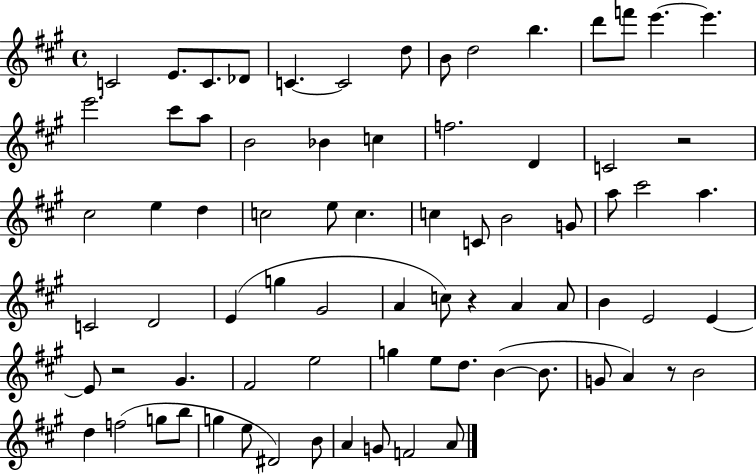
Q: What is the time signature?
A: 4/4